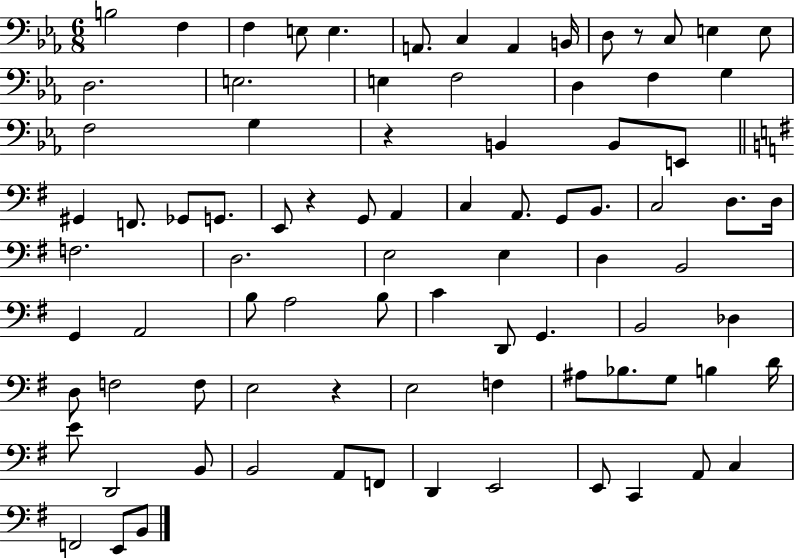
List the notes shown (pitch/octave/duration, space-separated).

B3/h F3/q F3/q E3/e E3/q. A2/e. C3/q A2/q B2/s D3/e R/e C3/e E3/q E3/e D3/h. E3/h. E3/q F3/h D3/q F3/q G3/q F3/h G3/q R/q B2/q B2/e E2/e G#2/q F2/e. Gb2/e G2/e. E2/e R/q G2/e A2/q C3/q A2/e. G2/e B2/e. C3/h D3/e. D3/s F3/h. D3/h. E3/h E3/q D3/q B2/h G2/q A2/h B3/e A3/h B3/e C4/q D2/e G2/q. B2/h Db3/q D3/e F3/h F3/e E3/h R/q E3/h F3/q A#3/e Bb3/e. G3/e B3/q D4/s E4/e D2/h B2/e B2/h A2/e F2/e D2/q E2/h E2/e C2/q A2/e C3/q F2/h E2/e B2/e